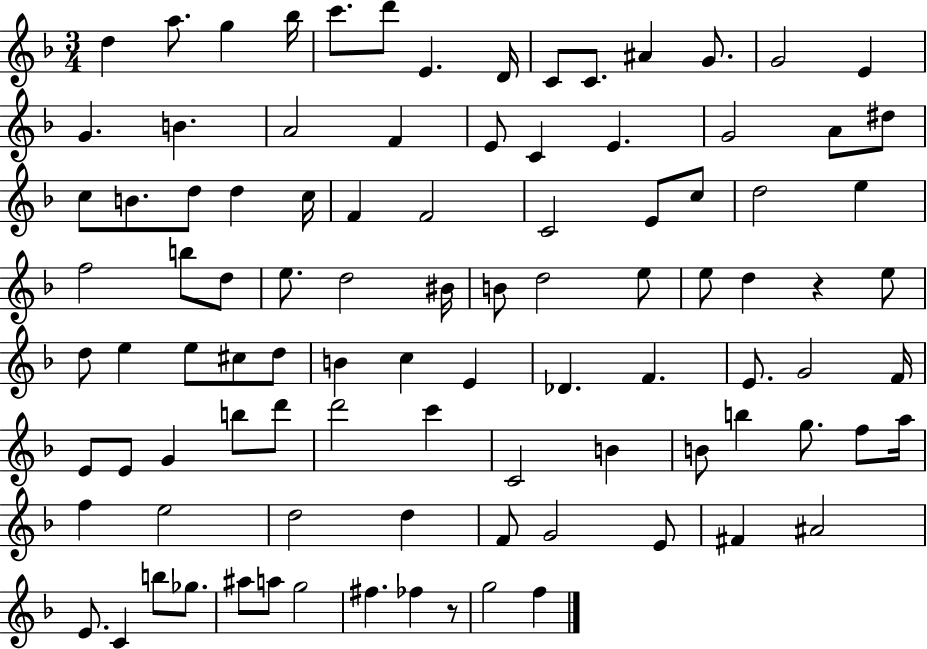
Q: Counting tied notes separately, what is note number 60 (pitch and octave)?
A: G4